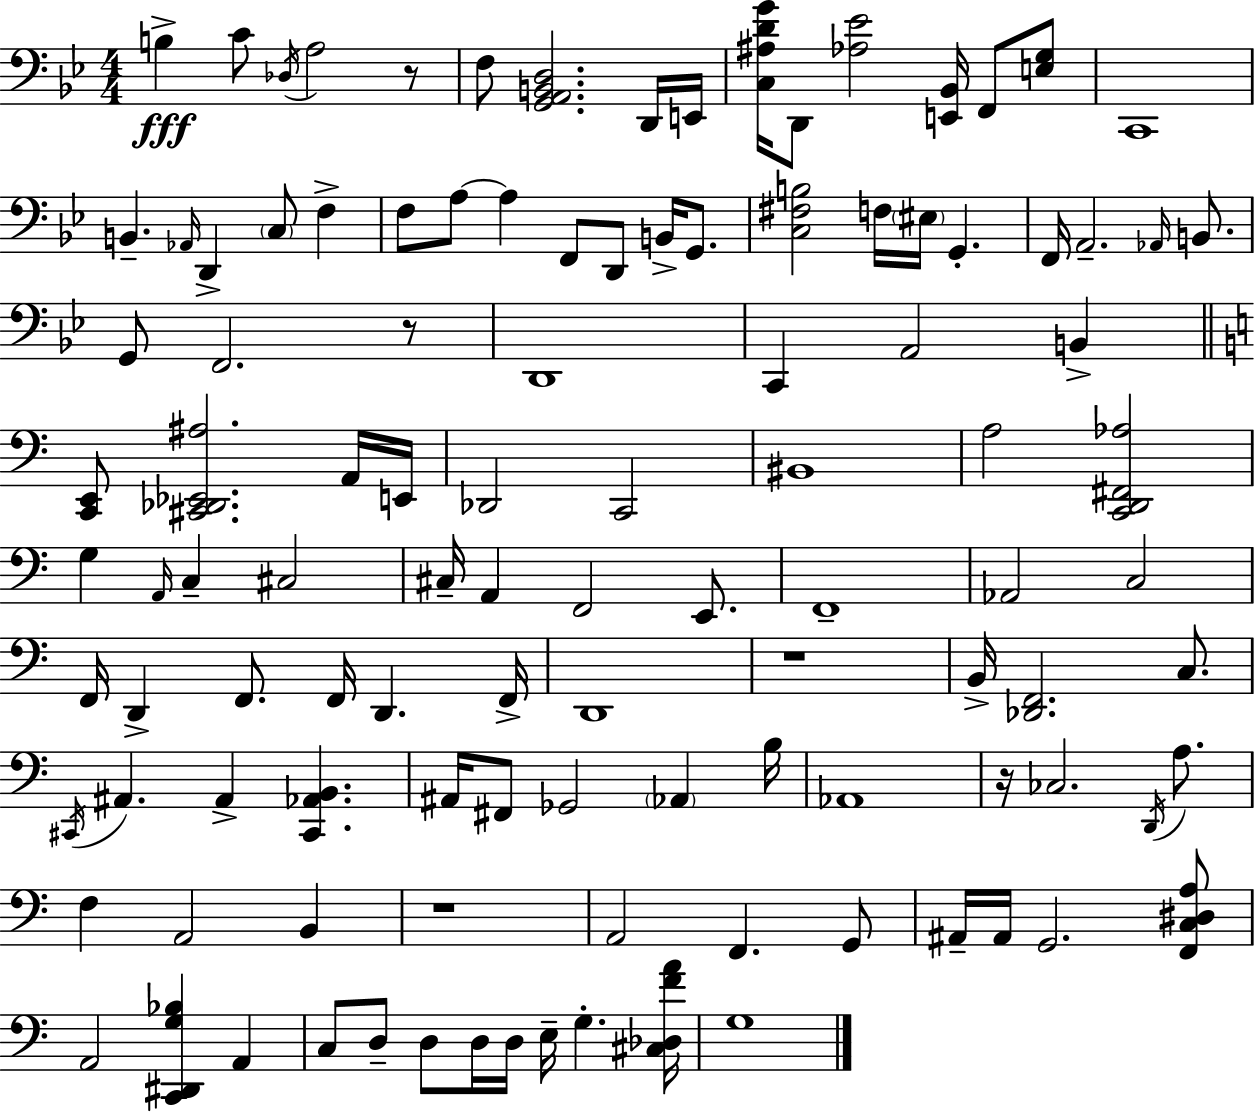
{
  \clef bass
  \numericTimeSignature
  \time 4/4
  \key g \minor
  b4->\fff c'8 \acciaccatura { des16 } a2 r8 | f8 <g, a, b, d>2. d,16 e,16 | <c ais d' g'>16 d,8 <aes ees'>2 <e, bes,>16 f,8 <e g>8 | c,1 | \break b,4.-- \grace { aes,16 } d,4-> \parenthesize c8 f4-> | f8 a8~ a4 f,8 d,8 b,16-> g,8. | <c fis b>2 f16 \parenthesize eis16 g,4.-. | f,16 a,2.-- \grace { aes,16 } b,8. | \break g,8 f,2. r8 | d,1 | c,4 a,2 b,4-> | \bar "||" \break \key c \major <c, e,>8 <cis, des, ees, ais>2. a,16 e,16 | des,2 c,2 | bis,1 | a2 <c, d, fis, aes>2 | \break g4 \grace { a,16 } c4-- cis2 | cis16-- a,4 f,2 e,8. | f,1-- | aes,2 c2 | \break f,16 d,4-> f,8. f,16 d,4. f,16-> | d,1 | r1 | b,16-> <des, f,>2. c8. | \break \acciaccatura { cis,16 } ais,4. ais,4-> <cis, aes, b,>4. | ais,16 fis,8 ges,2 \parenthesize aes,4 b16 | aes,1 | r16 ces2. \acciaccatura { d,16 } a8. | \break f4 a,2 b,4 | r1 | a,2 f,4. g,8 | ais,16-- ais,16 g,2. <f, c dis a>8 | \break a,2 <c, dis, g bes>4 a,4 | c8 d8-- d8 d16 d16 e16-- g4.-. <cis des f' a'>16 | g1 | \bar "|."
}